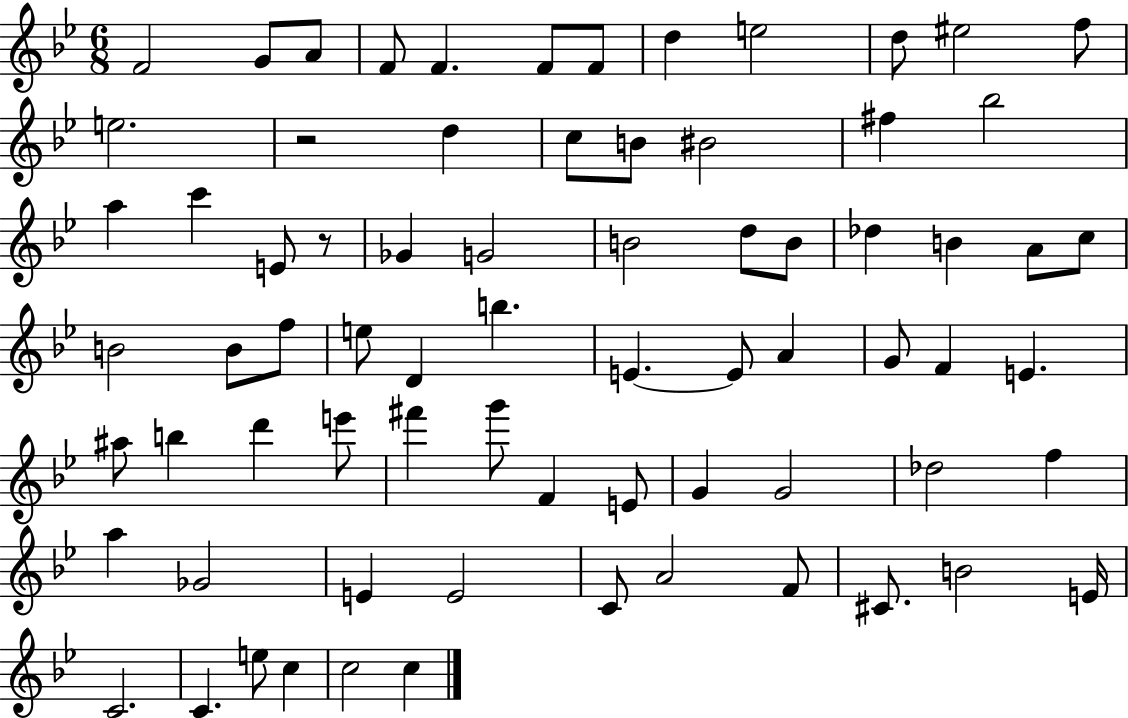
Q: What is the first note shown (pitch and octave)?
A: F4